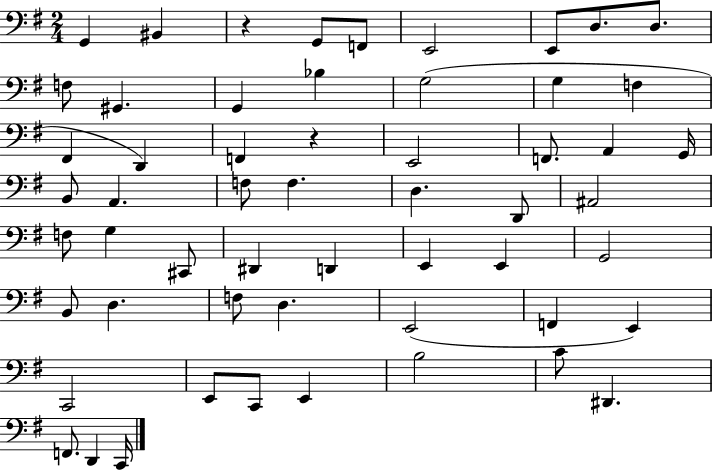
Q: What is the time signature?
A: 2/4